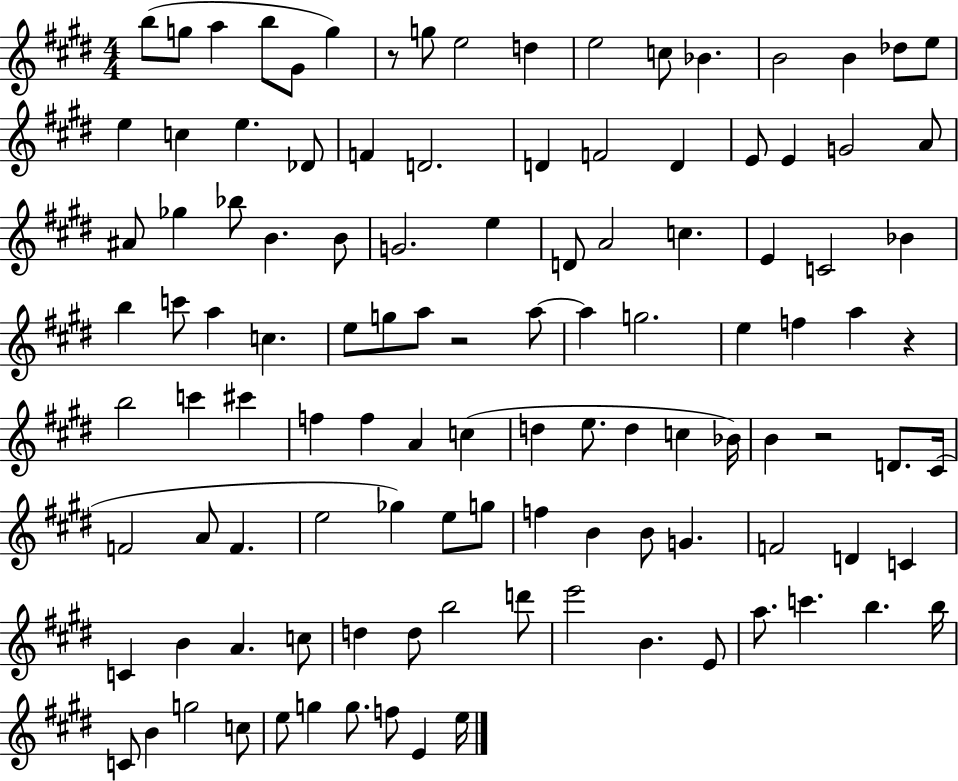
B5/e G5/e A5/q B5/e G#4/e G5/q R/e G5/e E5/h D5/q E5/h C5/e Bb4/q. B4/h B4/q Db5/e E5/e E5/q C5/q E5/q. Db4/e F4/q D4/h. D4/q F4/h D4/q E4/e E4/q G4/h A4/e A#4/e Gb5/q Bb5/e B4/q. B4/e G4/h. E5/q D4/e A4/h C5/q. E4/q C4/h Bb4/q B5/q C6/e A5/q C5/q. E5/e G5/e A5/e R/h A5/e A5/q G5/h. E5/q F5/q A5/q R/q B5/h C6/q C#6/q F5/q F5/q A4/q C5/q D5/q E5/e. D5/q C5/q Bb4/s B4/q R/h D4/e. C#4/s F4/h A4/e F4/q. E5/h Gb5/q E5/e G5/e F5/q B4/q B4/e G4/q. F4/h D4/q C4/q C4/q B4/q A4/q. C5/e D5/q D5/e B5/h D6/e E6/h B4/q. E4/e A5/e. C6/q. B5/q. B5/s C4/e B4/q G5/h C5/e E5/e G5/q G5/e. F5/e E4/q E5/s